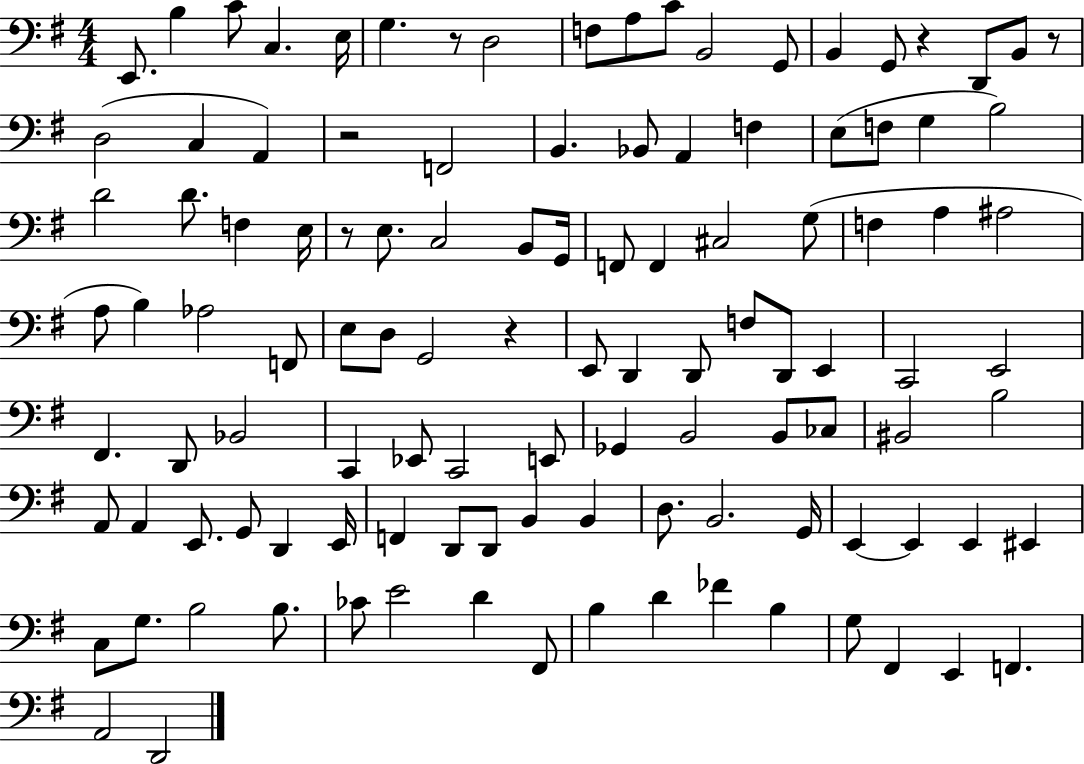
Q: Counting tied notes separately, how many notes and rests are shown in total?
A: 113